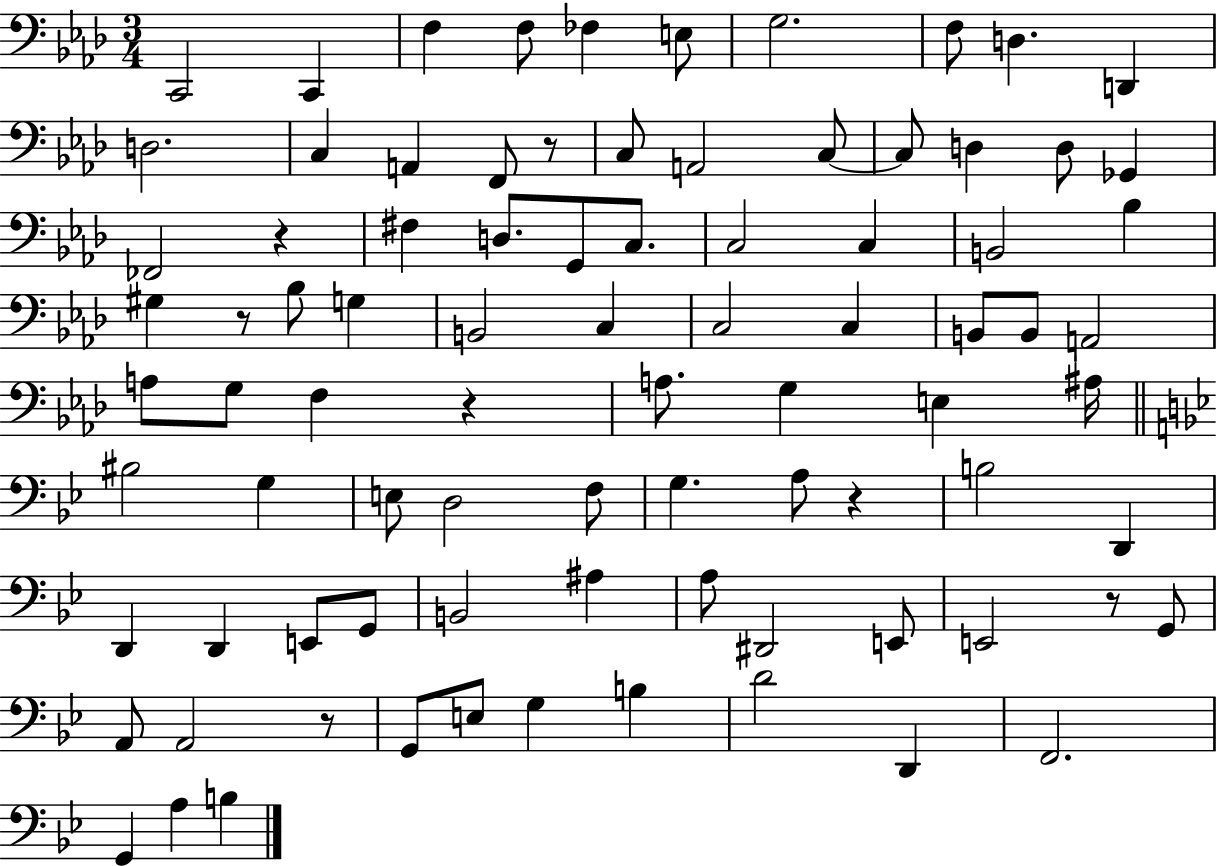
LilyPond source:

{
  \clef bass
  \numericTimeSignature
  \time 3/4
  \key aes \major
  c,2 c,4 | f4 f8 fes4 e8 | g2. | f8 d4. d,4 | \break d2. | c4 a,4 f,8 r8 | c8 a,2 c8~ | c8 d4 d8 ges,4 | \break fes,2 r4 | fis4 d8. g,8 c8. | c2 c4 | b,2 bes4 | \break gis4 r8 bes8 g4 | b,2 c4 | c2 c4 | b,8 b,8 a,2 | \break a8 g8 f4 r4 | a8. g4 e4 ais16 | \bar "||" \break \key bes \major bis2 g4 | e8 d2 f8 | g4. a8 r4 | b2 d,4 | \break d,4 d,4 e,8 g,8 | b,2 ais4 | a8 dis,2 e,8 | e,2 r8 g,8 | \break a,8 a,2 r8 | g,8 e8 g4 b4 | d'2 d,4 | f,2. | \break g,4 a4 b4 | \bar "|."
}